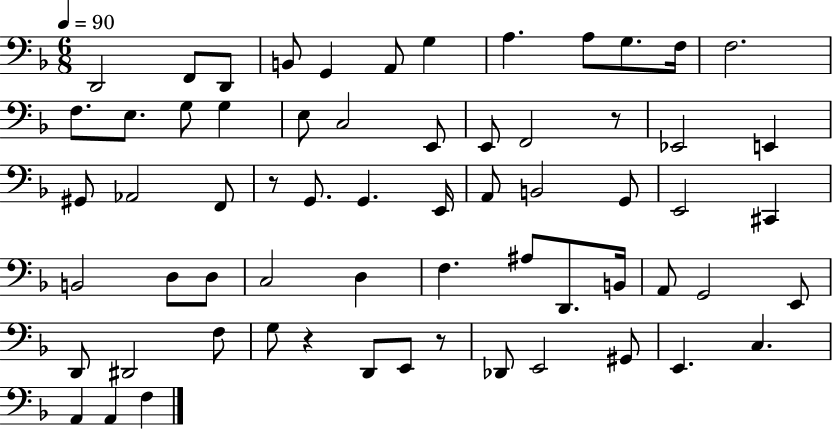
D2/h F2/e D2/e B2/e G2/q A2/e G3/q A3/q. A3/e G3/e. F3/s F3/h. F3/e. E3/e. G3/e G3/q E3/e C3/h E2/e E2/e F2/h R/e Eb2/h E2/q G#2/e Ab2/h F2/e R/e G2/e. G2/q. E2/s A2/e B2/h G2/e E2/h C#2/q B2/h D3/e D3/e C3/h D3/q F3/q. A#3/e D2/e. B2/s A2/e G2/h E2/e D2/e D#2/h F3/e G3/e R/q D2/e E2/e R/e Db2/e E2/h G#2/e E2/q. C3/q. A2/q A2/q F3/q